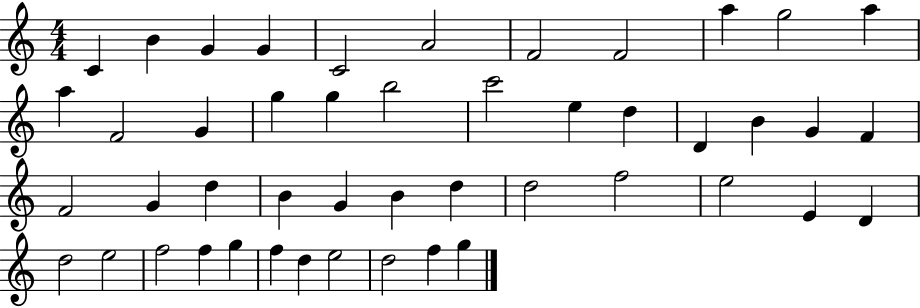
C4/q B4/q G4/q G4/q C4/h A4/h F4/h F4/h A5/q G5/h A5/q A5/q F4/h G4/q G5/q G5/q B5/h C6/h E5/q D5/q D4/q B4/q G4/q F4/q F4/h G4/q D5/q B4/q G4/q B4/q D5/q D5/h F5/h E5/h E4/q D4/q D5/h E5/h F5/h F5/q G5/q F5/q D5/q E5/h D5/h F5/q G5/q